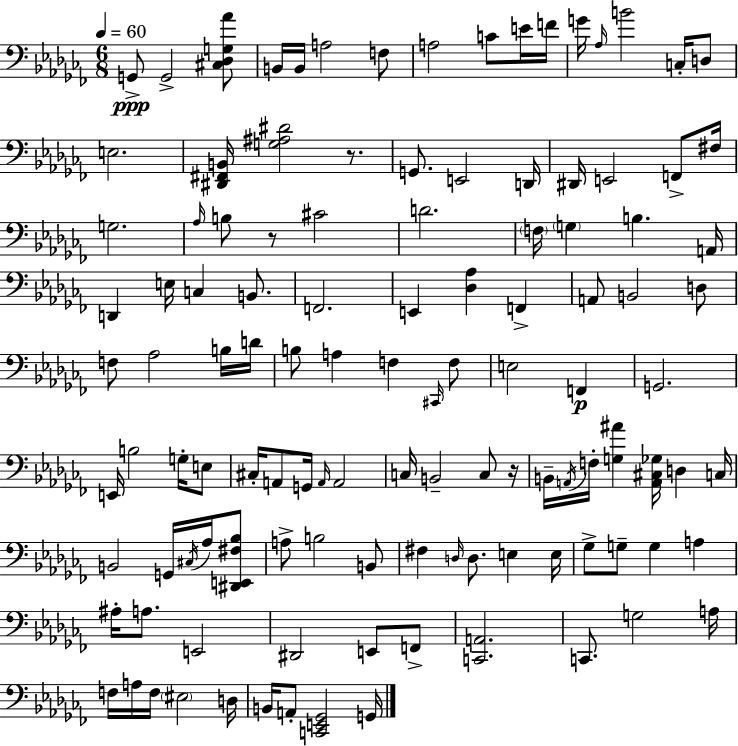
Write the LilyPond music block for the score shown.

{
  \clef bass
  \numericTimeSignature
  \time 6/8
  \key aes \minor
  \tempo 4 = 60
  g,8->\ppp g,2-> <cis des g aes'>8 | b,16 b,16 a2 f8 | a2 c'8 e'16 f'16 | g'16 \grace { aes16 } b'2 c16-. d8 | \break e2. | <dis, fis, b,>16 <g ais dis'>2 r8. | g,8. e,2 d,16 | dis,16 e,2 f,8-> fis16 | \break g2. | \grace { aes16 } b8 r8 cis'2 | d'2. | \parenthesize f16 \parenthesize g4 b4. a,16 | \break d,4 e16 c4 b,8. | f,2. | e,4 <des aes>4 f,4-> | a,8 b,2 d8 | \break f8 aes2 b16 d'16 | b8 a4 f4 \grace { cis,16 } f8 | e2 f,4\p | g,2. | \break e,16 b2 g16-. e8 | cis16-. a,8 g,16 \grace { a,16 } a,2 | c16 b,2-- c8 r16 | b,16-- \acciaccatura { a,16 } f16-. <g ais'>4 <a, cis ges>16 d4 c16 | \break b,2 g,16 \acciaccatura { cis16 } aes16 <dis, e, fis bes>8 | a8-> b2 b,8 | fis4 \grace { d16 } d8. e4 e16 | ges8-> g8-- g4 a4 | \break ais16-. a8. e,2 | dis,2 e,8 f,8-> | <c, a,>2. | c,8. g2 a16 | \break f16 a16 f16 \parenthesize eis2 d16 | b,16 a,8-. <c, e, ges,>2 g,16 | \bar "|."
}